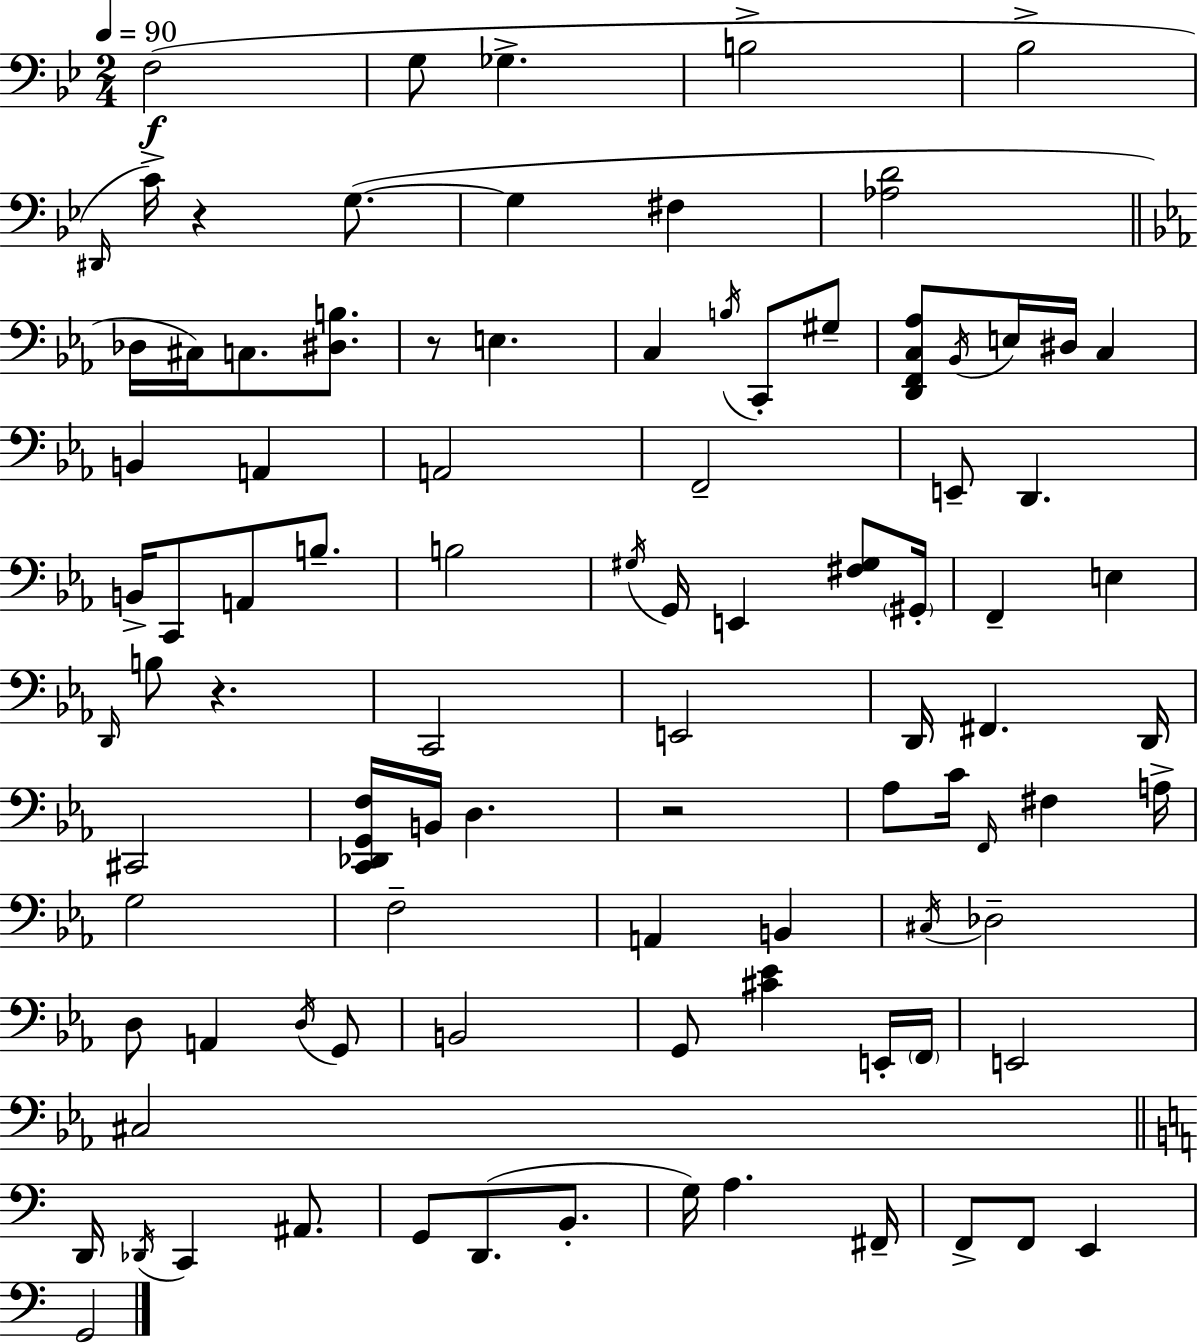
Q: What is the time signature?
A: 2/4